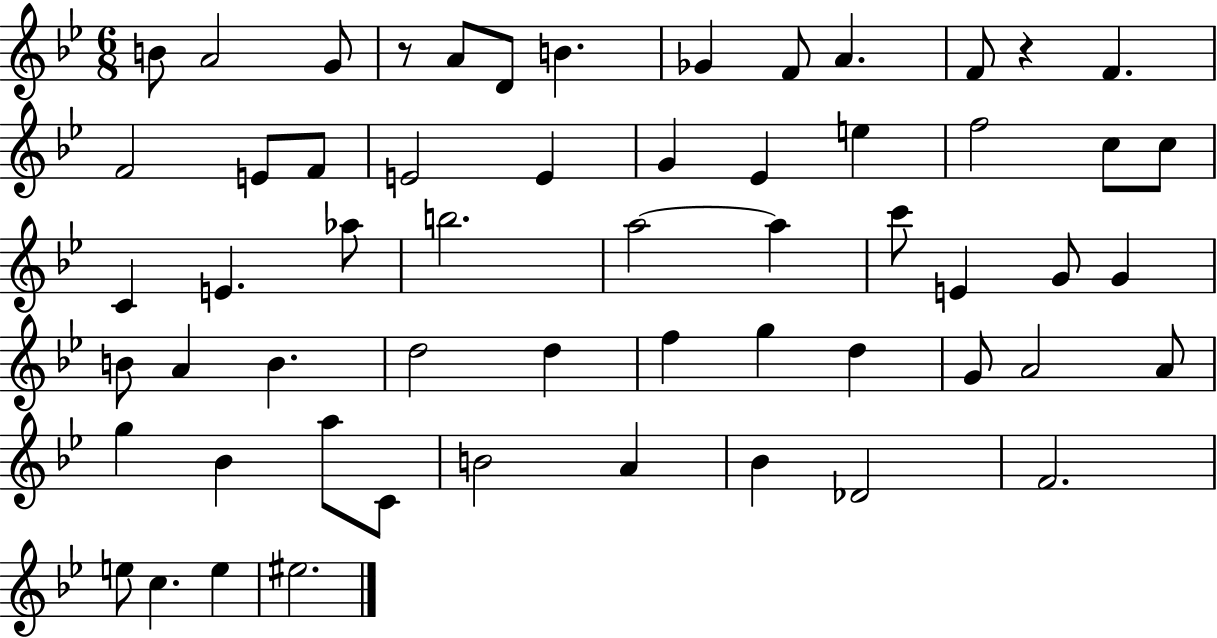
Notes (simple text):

B4/e A4/h G4/e R/e A4/e D4/e B4/q. Gb4/q F4/e A4/q. F4/e R/q F4/q. F4/h E4/e F4/e E4/h E4/q G4/q Eb4/q E5/q F5/h C5/e C5/e C4/q E4/q. Ab5/e B5/h. A5/h A5/q C6/e E4/q G4/e G4/q B4/e A4/q B4/q. D5/h D5/q F5/q G5/q D5/q G4/e A4/h A4/e G5/q Bb4/q A5/e C4/e B4/h A4/q Bb4/q Db4/h F4/h. E5/e C5/q. E5/q E#5/h.